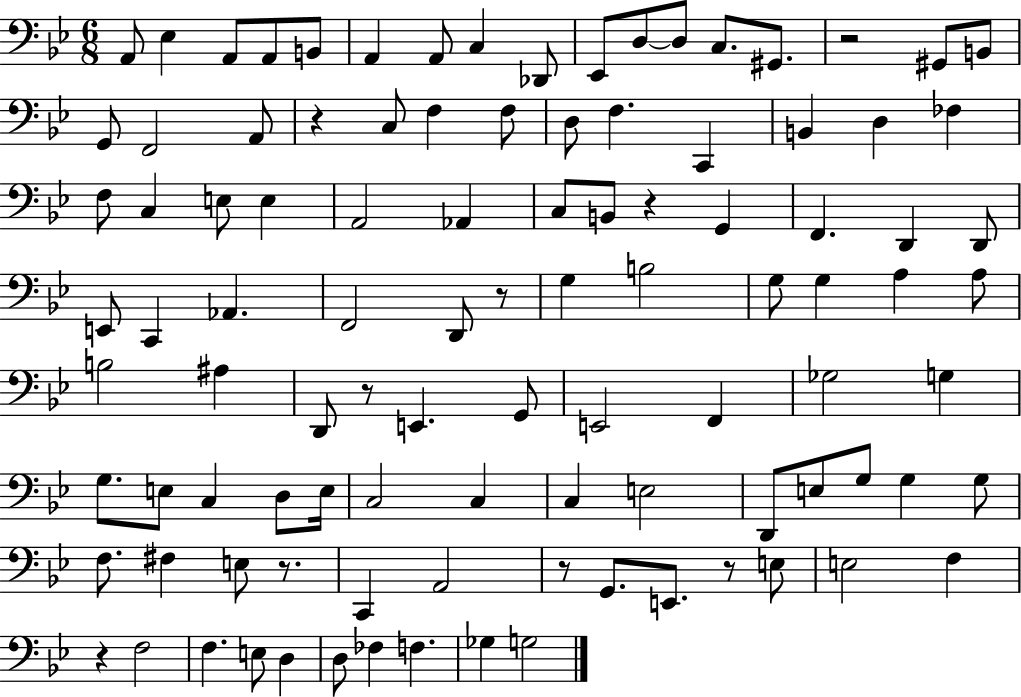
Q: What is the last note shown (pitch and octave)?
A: G3